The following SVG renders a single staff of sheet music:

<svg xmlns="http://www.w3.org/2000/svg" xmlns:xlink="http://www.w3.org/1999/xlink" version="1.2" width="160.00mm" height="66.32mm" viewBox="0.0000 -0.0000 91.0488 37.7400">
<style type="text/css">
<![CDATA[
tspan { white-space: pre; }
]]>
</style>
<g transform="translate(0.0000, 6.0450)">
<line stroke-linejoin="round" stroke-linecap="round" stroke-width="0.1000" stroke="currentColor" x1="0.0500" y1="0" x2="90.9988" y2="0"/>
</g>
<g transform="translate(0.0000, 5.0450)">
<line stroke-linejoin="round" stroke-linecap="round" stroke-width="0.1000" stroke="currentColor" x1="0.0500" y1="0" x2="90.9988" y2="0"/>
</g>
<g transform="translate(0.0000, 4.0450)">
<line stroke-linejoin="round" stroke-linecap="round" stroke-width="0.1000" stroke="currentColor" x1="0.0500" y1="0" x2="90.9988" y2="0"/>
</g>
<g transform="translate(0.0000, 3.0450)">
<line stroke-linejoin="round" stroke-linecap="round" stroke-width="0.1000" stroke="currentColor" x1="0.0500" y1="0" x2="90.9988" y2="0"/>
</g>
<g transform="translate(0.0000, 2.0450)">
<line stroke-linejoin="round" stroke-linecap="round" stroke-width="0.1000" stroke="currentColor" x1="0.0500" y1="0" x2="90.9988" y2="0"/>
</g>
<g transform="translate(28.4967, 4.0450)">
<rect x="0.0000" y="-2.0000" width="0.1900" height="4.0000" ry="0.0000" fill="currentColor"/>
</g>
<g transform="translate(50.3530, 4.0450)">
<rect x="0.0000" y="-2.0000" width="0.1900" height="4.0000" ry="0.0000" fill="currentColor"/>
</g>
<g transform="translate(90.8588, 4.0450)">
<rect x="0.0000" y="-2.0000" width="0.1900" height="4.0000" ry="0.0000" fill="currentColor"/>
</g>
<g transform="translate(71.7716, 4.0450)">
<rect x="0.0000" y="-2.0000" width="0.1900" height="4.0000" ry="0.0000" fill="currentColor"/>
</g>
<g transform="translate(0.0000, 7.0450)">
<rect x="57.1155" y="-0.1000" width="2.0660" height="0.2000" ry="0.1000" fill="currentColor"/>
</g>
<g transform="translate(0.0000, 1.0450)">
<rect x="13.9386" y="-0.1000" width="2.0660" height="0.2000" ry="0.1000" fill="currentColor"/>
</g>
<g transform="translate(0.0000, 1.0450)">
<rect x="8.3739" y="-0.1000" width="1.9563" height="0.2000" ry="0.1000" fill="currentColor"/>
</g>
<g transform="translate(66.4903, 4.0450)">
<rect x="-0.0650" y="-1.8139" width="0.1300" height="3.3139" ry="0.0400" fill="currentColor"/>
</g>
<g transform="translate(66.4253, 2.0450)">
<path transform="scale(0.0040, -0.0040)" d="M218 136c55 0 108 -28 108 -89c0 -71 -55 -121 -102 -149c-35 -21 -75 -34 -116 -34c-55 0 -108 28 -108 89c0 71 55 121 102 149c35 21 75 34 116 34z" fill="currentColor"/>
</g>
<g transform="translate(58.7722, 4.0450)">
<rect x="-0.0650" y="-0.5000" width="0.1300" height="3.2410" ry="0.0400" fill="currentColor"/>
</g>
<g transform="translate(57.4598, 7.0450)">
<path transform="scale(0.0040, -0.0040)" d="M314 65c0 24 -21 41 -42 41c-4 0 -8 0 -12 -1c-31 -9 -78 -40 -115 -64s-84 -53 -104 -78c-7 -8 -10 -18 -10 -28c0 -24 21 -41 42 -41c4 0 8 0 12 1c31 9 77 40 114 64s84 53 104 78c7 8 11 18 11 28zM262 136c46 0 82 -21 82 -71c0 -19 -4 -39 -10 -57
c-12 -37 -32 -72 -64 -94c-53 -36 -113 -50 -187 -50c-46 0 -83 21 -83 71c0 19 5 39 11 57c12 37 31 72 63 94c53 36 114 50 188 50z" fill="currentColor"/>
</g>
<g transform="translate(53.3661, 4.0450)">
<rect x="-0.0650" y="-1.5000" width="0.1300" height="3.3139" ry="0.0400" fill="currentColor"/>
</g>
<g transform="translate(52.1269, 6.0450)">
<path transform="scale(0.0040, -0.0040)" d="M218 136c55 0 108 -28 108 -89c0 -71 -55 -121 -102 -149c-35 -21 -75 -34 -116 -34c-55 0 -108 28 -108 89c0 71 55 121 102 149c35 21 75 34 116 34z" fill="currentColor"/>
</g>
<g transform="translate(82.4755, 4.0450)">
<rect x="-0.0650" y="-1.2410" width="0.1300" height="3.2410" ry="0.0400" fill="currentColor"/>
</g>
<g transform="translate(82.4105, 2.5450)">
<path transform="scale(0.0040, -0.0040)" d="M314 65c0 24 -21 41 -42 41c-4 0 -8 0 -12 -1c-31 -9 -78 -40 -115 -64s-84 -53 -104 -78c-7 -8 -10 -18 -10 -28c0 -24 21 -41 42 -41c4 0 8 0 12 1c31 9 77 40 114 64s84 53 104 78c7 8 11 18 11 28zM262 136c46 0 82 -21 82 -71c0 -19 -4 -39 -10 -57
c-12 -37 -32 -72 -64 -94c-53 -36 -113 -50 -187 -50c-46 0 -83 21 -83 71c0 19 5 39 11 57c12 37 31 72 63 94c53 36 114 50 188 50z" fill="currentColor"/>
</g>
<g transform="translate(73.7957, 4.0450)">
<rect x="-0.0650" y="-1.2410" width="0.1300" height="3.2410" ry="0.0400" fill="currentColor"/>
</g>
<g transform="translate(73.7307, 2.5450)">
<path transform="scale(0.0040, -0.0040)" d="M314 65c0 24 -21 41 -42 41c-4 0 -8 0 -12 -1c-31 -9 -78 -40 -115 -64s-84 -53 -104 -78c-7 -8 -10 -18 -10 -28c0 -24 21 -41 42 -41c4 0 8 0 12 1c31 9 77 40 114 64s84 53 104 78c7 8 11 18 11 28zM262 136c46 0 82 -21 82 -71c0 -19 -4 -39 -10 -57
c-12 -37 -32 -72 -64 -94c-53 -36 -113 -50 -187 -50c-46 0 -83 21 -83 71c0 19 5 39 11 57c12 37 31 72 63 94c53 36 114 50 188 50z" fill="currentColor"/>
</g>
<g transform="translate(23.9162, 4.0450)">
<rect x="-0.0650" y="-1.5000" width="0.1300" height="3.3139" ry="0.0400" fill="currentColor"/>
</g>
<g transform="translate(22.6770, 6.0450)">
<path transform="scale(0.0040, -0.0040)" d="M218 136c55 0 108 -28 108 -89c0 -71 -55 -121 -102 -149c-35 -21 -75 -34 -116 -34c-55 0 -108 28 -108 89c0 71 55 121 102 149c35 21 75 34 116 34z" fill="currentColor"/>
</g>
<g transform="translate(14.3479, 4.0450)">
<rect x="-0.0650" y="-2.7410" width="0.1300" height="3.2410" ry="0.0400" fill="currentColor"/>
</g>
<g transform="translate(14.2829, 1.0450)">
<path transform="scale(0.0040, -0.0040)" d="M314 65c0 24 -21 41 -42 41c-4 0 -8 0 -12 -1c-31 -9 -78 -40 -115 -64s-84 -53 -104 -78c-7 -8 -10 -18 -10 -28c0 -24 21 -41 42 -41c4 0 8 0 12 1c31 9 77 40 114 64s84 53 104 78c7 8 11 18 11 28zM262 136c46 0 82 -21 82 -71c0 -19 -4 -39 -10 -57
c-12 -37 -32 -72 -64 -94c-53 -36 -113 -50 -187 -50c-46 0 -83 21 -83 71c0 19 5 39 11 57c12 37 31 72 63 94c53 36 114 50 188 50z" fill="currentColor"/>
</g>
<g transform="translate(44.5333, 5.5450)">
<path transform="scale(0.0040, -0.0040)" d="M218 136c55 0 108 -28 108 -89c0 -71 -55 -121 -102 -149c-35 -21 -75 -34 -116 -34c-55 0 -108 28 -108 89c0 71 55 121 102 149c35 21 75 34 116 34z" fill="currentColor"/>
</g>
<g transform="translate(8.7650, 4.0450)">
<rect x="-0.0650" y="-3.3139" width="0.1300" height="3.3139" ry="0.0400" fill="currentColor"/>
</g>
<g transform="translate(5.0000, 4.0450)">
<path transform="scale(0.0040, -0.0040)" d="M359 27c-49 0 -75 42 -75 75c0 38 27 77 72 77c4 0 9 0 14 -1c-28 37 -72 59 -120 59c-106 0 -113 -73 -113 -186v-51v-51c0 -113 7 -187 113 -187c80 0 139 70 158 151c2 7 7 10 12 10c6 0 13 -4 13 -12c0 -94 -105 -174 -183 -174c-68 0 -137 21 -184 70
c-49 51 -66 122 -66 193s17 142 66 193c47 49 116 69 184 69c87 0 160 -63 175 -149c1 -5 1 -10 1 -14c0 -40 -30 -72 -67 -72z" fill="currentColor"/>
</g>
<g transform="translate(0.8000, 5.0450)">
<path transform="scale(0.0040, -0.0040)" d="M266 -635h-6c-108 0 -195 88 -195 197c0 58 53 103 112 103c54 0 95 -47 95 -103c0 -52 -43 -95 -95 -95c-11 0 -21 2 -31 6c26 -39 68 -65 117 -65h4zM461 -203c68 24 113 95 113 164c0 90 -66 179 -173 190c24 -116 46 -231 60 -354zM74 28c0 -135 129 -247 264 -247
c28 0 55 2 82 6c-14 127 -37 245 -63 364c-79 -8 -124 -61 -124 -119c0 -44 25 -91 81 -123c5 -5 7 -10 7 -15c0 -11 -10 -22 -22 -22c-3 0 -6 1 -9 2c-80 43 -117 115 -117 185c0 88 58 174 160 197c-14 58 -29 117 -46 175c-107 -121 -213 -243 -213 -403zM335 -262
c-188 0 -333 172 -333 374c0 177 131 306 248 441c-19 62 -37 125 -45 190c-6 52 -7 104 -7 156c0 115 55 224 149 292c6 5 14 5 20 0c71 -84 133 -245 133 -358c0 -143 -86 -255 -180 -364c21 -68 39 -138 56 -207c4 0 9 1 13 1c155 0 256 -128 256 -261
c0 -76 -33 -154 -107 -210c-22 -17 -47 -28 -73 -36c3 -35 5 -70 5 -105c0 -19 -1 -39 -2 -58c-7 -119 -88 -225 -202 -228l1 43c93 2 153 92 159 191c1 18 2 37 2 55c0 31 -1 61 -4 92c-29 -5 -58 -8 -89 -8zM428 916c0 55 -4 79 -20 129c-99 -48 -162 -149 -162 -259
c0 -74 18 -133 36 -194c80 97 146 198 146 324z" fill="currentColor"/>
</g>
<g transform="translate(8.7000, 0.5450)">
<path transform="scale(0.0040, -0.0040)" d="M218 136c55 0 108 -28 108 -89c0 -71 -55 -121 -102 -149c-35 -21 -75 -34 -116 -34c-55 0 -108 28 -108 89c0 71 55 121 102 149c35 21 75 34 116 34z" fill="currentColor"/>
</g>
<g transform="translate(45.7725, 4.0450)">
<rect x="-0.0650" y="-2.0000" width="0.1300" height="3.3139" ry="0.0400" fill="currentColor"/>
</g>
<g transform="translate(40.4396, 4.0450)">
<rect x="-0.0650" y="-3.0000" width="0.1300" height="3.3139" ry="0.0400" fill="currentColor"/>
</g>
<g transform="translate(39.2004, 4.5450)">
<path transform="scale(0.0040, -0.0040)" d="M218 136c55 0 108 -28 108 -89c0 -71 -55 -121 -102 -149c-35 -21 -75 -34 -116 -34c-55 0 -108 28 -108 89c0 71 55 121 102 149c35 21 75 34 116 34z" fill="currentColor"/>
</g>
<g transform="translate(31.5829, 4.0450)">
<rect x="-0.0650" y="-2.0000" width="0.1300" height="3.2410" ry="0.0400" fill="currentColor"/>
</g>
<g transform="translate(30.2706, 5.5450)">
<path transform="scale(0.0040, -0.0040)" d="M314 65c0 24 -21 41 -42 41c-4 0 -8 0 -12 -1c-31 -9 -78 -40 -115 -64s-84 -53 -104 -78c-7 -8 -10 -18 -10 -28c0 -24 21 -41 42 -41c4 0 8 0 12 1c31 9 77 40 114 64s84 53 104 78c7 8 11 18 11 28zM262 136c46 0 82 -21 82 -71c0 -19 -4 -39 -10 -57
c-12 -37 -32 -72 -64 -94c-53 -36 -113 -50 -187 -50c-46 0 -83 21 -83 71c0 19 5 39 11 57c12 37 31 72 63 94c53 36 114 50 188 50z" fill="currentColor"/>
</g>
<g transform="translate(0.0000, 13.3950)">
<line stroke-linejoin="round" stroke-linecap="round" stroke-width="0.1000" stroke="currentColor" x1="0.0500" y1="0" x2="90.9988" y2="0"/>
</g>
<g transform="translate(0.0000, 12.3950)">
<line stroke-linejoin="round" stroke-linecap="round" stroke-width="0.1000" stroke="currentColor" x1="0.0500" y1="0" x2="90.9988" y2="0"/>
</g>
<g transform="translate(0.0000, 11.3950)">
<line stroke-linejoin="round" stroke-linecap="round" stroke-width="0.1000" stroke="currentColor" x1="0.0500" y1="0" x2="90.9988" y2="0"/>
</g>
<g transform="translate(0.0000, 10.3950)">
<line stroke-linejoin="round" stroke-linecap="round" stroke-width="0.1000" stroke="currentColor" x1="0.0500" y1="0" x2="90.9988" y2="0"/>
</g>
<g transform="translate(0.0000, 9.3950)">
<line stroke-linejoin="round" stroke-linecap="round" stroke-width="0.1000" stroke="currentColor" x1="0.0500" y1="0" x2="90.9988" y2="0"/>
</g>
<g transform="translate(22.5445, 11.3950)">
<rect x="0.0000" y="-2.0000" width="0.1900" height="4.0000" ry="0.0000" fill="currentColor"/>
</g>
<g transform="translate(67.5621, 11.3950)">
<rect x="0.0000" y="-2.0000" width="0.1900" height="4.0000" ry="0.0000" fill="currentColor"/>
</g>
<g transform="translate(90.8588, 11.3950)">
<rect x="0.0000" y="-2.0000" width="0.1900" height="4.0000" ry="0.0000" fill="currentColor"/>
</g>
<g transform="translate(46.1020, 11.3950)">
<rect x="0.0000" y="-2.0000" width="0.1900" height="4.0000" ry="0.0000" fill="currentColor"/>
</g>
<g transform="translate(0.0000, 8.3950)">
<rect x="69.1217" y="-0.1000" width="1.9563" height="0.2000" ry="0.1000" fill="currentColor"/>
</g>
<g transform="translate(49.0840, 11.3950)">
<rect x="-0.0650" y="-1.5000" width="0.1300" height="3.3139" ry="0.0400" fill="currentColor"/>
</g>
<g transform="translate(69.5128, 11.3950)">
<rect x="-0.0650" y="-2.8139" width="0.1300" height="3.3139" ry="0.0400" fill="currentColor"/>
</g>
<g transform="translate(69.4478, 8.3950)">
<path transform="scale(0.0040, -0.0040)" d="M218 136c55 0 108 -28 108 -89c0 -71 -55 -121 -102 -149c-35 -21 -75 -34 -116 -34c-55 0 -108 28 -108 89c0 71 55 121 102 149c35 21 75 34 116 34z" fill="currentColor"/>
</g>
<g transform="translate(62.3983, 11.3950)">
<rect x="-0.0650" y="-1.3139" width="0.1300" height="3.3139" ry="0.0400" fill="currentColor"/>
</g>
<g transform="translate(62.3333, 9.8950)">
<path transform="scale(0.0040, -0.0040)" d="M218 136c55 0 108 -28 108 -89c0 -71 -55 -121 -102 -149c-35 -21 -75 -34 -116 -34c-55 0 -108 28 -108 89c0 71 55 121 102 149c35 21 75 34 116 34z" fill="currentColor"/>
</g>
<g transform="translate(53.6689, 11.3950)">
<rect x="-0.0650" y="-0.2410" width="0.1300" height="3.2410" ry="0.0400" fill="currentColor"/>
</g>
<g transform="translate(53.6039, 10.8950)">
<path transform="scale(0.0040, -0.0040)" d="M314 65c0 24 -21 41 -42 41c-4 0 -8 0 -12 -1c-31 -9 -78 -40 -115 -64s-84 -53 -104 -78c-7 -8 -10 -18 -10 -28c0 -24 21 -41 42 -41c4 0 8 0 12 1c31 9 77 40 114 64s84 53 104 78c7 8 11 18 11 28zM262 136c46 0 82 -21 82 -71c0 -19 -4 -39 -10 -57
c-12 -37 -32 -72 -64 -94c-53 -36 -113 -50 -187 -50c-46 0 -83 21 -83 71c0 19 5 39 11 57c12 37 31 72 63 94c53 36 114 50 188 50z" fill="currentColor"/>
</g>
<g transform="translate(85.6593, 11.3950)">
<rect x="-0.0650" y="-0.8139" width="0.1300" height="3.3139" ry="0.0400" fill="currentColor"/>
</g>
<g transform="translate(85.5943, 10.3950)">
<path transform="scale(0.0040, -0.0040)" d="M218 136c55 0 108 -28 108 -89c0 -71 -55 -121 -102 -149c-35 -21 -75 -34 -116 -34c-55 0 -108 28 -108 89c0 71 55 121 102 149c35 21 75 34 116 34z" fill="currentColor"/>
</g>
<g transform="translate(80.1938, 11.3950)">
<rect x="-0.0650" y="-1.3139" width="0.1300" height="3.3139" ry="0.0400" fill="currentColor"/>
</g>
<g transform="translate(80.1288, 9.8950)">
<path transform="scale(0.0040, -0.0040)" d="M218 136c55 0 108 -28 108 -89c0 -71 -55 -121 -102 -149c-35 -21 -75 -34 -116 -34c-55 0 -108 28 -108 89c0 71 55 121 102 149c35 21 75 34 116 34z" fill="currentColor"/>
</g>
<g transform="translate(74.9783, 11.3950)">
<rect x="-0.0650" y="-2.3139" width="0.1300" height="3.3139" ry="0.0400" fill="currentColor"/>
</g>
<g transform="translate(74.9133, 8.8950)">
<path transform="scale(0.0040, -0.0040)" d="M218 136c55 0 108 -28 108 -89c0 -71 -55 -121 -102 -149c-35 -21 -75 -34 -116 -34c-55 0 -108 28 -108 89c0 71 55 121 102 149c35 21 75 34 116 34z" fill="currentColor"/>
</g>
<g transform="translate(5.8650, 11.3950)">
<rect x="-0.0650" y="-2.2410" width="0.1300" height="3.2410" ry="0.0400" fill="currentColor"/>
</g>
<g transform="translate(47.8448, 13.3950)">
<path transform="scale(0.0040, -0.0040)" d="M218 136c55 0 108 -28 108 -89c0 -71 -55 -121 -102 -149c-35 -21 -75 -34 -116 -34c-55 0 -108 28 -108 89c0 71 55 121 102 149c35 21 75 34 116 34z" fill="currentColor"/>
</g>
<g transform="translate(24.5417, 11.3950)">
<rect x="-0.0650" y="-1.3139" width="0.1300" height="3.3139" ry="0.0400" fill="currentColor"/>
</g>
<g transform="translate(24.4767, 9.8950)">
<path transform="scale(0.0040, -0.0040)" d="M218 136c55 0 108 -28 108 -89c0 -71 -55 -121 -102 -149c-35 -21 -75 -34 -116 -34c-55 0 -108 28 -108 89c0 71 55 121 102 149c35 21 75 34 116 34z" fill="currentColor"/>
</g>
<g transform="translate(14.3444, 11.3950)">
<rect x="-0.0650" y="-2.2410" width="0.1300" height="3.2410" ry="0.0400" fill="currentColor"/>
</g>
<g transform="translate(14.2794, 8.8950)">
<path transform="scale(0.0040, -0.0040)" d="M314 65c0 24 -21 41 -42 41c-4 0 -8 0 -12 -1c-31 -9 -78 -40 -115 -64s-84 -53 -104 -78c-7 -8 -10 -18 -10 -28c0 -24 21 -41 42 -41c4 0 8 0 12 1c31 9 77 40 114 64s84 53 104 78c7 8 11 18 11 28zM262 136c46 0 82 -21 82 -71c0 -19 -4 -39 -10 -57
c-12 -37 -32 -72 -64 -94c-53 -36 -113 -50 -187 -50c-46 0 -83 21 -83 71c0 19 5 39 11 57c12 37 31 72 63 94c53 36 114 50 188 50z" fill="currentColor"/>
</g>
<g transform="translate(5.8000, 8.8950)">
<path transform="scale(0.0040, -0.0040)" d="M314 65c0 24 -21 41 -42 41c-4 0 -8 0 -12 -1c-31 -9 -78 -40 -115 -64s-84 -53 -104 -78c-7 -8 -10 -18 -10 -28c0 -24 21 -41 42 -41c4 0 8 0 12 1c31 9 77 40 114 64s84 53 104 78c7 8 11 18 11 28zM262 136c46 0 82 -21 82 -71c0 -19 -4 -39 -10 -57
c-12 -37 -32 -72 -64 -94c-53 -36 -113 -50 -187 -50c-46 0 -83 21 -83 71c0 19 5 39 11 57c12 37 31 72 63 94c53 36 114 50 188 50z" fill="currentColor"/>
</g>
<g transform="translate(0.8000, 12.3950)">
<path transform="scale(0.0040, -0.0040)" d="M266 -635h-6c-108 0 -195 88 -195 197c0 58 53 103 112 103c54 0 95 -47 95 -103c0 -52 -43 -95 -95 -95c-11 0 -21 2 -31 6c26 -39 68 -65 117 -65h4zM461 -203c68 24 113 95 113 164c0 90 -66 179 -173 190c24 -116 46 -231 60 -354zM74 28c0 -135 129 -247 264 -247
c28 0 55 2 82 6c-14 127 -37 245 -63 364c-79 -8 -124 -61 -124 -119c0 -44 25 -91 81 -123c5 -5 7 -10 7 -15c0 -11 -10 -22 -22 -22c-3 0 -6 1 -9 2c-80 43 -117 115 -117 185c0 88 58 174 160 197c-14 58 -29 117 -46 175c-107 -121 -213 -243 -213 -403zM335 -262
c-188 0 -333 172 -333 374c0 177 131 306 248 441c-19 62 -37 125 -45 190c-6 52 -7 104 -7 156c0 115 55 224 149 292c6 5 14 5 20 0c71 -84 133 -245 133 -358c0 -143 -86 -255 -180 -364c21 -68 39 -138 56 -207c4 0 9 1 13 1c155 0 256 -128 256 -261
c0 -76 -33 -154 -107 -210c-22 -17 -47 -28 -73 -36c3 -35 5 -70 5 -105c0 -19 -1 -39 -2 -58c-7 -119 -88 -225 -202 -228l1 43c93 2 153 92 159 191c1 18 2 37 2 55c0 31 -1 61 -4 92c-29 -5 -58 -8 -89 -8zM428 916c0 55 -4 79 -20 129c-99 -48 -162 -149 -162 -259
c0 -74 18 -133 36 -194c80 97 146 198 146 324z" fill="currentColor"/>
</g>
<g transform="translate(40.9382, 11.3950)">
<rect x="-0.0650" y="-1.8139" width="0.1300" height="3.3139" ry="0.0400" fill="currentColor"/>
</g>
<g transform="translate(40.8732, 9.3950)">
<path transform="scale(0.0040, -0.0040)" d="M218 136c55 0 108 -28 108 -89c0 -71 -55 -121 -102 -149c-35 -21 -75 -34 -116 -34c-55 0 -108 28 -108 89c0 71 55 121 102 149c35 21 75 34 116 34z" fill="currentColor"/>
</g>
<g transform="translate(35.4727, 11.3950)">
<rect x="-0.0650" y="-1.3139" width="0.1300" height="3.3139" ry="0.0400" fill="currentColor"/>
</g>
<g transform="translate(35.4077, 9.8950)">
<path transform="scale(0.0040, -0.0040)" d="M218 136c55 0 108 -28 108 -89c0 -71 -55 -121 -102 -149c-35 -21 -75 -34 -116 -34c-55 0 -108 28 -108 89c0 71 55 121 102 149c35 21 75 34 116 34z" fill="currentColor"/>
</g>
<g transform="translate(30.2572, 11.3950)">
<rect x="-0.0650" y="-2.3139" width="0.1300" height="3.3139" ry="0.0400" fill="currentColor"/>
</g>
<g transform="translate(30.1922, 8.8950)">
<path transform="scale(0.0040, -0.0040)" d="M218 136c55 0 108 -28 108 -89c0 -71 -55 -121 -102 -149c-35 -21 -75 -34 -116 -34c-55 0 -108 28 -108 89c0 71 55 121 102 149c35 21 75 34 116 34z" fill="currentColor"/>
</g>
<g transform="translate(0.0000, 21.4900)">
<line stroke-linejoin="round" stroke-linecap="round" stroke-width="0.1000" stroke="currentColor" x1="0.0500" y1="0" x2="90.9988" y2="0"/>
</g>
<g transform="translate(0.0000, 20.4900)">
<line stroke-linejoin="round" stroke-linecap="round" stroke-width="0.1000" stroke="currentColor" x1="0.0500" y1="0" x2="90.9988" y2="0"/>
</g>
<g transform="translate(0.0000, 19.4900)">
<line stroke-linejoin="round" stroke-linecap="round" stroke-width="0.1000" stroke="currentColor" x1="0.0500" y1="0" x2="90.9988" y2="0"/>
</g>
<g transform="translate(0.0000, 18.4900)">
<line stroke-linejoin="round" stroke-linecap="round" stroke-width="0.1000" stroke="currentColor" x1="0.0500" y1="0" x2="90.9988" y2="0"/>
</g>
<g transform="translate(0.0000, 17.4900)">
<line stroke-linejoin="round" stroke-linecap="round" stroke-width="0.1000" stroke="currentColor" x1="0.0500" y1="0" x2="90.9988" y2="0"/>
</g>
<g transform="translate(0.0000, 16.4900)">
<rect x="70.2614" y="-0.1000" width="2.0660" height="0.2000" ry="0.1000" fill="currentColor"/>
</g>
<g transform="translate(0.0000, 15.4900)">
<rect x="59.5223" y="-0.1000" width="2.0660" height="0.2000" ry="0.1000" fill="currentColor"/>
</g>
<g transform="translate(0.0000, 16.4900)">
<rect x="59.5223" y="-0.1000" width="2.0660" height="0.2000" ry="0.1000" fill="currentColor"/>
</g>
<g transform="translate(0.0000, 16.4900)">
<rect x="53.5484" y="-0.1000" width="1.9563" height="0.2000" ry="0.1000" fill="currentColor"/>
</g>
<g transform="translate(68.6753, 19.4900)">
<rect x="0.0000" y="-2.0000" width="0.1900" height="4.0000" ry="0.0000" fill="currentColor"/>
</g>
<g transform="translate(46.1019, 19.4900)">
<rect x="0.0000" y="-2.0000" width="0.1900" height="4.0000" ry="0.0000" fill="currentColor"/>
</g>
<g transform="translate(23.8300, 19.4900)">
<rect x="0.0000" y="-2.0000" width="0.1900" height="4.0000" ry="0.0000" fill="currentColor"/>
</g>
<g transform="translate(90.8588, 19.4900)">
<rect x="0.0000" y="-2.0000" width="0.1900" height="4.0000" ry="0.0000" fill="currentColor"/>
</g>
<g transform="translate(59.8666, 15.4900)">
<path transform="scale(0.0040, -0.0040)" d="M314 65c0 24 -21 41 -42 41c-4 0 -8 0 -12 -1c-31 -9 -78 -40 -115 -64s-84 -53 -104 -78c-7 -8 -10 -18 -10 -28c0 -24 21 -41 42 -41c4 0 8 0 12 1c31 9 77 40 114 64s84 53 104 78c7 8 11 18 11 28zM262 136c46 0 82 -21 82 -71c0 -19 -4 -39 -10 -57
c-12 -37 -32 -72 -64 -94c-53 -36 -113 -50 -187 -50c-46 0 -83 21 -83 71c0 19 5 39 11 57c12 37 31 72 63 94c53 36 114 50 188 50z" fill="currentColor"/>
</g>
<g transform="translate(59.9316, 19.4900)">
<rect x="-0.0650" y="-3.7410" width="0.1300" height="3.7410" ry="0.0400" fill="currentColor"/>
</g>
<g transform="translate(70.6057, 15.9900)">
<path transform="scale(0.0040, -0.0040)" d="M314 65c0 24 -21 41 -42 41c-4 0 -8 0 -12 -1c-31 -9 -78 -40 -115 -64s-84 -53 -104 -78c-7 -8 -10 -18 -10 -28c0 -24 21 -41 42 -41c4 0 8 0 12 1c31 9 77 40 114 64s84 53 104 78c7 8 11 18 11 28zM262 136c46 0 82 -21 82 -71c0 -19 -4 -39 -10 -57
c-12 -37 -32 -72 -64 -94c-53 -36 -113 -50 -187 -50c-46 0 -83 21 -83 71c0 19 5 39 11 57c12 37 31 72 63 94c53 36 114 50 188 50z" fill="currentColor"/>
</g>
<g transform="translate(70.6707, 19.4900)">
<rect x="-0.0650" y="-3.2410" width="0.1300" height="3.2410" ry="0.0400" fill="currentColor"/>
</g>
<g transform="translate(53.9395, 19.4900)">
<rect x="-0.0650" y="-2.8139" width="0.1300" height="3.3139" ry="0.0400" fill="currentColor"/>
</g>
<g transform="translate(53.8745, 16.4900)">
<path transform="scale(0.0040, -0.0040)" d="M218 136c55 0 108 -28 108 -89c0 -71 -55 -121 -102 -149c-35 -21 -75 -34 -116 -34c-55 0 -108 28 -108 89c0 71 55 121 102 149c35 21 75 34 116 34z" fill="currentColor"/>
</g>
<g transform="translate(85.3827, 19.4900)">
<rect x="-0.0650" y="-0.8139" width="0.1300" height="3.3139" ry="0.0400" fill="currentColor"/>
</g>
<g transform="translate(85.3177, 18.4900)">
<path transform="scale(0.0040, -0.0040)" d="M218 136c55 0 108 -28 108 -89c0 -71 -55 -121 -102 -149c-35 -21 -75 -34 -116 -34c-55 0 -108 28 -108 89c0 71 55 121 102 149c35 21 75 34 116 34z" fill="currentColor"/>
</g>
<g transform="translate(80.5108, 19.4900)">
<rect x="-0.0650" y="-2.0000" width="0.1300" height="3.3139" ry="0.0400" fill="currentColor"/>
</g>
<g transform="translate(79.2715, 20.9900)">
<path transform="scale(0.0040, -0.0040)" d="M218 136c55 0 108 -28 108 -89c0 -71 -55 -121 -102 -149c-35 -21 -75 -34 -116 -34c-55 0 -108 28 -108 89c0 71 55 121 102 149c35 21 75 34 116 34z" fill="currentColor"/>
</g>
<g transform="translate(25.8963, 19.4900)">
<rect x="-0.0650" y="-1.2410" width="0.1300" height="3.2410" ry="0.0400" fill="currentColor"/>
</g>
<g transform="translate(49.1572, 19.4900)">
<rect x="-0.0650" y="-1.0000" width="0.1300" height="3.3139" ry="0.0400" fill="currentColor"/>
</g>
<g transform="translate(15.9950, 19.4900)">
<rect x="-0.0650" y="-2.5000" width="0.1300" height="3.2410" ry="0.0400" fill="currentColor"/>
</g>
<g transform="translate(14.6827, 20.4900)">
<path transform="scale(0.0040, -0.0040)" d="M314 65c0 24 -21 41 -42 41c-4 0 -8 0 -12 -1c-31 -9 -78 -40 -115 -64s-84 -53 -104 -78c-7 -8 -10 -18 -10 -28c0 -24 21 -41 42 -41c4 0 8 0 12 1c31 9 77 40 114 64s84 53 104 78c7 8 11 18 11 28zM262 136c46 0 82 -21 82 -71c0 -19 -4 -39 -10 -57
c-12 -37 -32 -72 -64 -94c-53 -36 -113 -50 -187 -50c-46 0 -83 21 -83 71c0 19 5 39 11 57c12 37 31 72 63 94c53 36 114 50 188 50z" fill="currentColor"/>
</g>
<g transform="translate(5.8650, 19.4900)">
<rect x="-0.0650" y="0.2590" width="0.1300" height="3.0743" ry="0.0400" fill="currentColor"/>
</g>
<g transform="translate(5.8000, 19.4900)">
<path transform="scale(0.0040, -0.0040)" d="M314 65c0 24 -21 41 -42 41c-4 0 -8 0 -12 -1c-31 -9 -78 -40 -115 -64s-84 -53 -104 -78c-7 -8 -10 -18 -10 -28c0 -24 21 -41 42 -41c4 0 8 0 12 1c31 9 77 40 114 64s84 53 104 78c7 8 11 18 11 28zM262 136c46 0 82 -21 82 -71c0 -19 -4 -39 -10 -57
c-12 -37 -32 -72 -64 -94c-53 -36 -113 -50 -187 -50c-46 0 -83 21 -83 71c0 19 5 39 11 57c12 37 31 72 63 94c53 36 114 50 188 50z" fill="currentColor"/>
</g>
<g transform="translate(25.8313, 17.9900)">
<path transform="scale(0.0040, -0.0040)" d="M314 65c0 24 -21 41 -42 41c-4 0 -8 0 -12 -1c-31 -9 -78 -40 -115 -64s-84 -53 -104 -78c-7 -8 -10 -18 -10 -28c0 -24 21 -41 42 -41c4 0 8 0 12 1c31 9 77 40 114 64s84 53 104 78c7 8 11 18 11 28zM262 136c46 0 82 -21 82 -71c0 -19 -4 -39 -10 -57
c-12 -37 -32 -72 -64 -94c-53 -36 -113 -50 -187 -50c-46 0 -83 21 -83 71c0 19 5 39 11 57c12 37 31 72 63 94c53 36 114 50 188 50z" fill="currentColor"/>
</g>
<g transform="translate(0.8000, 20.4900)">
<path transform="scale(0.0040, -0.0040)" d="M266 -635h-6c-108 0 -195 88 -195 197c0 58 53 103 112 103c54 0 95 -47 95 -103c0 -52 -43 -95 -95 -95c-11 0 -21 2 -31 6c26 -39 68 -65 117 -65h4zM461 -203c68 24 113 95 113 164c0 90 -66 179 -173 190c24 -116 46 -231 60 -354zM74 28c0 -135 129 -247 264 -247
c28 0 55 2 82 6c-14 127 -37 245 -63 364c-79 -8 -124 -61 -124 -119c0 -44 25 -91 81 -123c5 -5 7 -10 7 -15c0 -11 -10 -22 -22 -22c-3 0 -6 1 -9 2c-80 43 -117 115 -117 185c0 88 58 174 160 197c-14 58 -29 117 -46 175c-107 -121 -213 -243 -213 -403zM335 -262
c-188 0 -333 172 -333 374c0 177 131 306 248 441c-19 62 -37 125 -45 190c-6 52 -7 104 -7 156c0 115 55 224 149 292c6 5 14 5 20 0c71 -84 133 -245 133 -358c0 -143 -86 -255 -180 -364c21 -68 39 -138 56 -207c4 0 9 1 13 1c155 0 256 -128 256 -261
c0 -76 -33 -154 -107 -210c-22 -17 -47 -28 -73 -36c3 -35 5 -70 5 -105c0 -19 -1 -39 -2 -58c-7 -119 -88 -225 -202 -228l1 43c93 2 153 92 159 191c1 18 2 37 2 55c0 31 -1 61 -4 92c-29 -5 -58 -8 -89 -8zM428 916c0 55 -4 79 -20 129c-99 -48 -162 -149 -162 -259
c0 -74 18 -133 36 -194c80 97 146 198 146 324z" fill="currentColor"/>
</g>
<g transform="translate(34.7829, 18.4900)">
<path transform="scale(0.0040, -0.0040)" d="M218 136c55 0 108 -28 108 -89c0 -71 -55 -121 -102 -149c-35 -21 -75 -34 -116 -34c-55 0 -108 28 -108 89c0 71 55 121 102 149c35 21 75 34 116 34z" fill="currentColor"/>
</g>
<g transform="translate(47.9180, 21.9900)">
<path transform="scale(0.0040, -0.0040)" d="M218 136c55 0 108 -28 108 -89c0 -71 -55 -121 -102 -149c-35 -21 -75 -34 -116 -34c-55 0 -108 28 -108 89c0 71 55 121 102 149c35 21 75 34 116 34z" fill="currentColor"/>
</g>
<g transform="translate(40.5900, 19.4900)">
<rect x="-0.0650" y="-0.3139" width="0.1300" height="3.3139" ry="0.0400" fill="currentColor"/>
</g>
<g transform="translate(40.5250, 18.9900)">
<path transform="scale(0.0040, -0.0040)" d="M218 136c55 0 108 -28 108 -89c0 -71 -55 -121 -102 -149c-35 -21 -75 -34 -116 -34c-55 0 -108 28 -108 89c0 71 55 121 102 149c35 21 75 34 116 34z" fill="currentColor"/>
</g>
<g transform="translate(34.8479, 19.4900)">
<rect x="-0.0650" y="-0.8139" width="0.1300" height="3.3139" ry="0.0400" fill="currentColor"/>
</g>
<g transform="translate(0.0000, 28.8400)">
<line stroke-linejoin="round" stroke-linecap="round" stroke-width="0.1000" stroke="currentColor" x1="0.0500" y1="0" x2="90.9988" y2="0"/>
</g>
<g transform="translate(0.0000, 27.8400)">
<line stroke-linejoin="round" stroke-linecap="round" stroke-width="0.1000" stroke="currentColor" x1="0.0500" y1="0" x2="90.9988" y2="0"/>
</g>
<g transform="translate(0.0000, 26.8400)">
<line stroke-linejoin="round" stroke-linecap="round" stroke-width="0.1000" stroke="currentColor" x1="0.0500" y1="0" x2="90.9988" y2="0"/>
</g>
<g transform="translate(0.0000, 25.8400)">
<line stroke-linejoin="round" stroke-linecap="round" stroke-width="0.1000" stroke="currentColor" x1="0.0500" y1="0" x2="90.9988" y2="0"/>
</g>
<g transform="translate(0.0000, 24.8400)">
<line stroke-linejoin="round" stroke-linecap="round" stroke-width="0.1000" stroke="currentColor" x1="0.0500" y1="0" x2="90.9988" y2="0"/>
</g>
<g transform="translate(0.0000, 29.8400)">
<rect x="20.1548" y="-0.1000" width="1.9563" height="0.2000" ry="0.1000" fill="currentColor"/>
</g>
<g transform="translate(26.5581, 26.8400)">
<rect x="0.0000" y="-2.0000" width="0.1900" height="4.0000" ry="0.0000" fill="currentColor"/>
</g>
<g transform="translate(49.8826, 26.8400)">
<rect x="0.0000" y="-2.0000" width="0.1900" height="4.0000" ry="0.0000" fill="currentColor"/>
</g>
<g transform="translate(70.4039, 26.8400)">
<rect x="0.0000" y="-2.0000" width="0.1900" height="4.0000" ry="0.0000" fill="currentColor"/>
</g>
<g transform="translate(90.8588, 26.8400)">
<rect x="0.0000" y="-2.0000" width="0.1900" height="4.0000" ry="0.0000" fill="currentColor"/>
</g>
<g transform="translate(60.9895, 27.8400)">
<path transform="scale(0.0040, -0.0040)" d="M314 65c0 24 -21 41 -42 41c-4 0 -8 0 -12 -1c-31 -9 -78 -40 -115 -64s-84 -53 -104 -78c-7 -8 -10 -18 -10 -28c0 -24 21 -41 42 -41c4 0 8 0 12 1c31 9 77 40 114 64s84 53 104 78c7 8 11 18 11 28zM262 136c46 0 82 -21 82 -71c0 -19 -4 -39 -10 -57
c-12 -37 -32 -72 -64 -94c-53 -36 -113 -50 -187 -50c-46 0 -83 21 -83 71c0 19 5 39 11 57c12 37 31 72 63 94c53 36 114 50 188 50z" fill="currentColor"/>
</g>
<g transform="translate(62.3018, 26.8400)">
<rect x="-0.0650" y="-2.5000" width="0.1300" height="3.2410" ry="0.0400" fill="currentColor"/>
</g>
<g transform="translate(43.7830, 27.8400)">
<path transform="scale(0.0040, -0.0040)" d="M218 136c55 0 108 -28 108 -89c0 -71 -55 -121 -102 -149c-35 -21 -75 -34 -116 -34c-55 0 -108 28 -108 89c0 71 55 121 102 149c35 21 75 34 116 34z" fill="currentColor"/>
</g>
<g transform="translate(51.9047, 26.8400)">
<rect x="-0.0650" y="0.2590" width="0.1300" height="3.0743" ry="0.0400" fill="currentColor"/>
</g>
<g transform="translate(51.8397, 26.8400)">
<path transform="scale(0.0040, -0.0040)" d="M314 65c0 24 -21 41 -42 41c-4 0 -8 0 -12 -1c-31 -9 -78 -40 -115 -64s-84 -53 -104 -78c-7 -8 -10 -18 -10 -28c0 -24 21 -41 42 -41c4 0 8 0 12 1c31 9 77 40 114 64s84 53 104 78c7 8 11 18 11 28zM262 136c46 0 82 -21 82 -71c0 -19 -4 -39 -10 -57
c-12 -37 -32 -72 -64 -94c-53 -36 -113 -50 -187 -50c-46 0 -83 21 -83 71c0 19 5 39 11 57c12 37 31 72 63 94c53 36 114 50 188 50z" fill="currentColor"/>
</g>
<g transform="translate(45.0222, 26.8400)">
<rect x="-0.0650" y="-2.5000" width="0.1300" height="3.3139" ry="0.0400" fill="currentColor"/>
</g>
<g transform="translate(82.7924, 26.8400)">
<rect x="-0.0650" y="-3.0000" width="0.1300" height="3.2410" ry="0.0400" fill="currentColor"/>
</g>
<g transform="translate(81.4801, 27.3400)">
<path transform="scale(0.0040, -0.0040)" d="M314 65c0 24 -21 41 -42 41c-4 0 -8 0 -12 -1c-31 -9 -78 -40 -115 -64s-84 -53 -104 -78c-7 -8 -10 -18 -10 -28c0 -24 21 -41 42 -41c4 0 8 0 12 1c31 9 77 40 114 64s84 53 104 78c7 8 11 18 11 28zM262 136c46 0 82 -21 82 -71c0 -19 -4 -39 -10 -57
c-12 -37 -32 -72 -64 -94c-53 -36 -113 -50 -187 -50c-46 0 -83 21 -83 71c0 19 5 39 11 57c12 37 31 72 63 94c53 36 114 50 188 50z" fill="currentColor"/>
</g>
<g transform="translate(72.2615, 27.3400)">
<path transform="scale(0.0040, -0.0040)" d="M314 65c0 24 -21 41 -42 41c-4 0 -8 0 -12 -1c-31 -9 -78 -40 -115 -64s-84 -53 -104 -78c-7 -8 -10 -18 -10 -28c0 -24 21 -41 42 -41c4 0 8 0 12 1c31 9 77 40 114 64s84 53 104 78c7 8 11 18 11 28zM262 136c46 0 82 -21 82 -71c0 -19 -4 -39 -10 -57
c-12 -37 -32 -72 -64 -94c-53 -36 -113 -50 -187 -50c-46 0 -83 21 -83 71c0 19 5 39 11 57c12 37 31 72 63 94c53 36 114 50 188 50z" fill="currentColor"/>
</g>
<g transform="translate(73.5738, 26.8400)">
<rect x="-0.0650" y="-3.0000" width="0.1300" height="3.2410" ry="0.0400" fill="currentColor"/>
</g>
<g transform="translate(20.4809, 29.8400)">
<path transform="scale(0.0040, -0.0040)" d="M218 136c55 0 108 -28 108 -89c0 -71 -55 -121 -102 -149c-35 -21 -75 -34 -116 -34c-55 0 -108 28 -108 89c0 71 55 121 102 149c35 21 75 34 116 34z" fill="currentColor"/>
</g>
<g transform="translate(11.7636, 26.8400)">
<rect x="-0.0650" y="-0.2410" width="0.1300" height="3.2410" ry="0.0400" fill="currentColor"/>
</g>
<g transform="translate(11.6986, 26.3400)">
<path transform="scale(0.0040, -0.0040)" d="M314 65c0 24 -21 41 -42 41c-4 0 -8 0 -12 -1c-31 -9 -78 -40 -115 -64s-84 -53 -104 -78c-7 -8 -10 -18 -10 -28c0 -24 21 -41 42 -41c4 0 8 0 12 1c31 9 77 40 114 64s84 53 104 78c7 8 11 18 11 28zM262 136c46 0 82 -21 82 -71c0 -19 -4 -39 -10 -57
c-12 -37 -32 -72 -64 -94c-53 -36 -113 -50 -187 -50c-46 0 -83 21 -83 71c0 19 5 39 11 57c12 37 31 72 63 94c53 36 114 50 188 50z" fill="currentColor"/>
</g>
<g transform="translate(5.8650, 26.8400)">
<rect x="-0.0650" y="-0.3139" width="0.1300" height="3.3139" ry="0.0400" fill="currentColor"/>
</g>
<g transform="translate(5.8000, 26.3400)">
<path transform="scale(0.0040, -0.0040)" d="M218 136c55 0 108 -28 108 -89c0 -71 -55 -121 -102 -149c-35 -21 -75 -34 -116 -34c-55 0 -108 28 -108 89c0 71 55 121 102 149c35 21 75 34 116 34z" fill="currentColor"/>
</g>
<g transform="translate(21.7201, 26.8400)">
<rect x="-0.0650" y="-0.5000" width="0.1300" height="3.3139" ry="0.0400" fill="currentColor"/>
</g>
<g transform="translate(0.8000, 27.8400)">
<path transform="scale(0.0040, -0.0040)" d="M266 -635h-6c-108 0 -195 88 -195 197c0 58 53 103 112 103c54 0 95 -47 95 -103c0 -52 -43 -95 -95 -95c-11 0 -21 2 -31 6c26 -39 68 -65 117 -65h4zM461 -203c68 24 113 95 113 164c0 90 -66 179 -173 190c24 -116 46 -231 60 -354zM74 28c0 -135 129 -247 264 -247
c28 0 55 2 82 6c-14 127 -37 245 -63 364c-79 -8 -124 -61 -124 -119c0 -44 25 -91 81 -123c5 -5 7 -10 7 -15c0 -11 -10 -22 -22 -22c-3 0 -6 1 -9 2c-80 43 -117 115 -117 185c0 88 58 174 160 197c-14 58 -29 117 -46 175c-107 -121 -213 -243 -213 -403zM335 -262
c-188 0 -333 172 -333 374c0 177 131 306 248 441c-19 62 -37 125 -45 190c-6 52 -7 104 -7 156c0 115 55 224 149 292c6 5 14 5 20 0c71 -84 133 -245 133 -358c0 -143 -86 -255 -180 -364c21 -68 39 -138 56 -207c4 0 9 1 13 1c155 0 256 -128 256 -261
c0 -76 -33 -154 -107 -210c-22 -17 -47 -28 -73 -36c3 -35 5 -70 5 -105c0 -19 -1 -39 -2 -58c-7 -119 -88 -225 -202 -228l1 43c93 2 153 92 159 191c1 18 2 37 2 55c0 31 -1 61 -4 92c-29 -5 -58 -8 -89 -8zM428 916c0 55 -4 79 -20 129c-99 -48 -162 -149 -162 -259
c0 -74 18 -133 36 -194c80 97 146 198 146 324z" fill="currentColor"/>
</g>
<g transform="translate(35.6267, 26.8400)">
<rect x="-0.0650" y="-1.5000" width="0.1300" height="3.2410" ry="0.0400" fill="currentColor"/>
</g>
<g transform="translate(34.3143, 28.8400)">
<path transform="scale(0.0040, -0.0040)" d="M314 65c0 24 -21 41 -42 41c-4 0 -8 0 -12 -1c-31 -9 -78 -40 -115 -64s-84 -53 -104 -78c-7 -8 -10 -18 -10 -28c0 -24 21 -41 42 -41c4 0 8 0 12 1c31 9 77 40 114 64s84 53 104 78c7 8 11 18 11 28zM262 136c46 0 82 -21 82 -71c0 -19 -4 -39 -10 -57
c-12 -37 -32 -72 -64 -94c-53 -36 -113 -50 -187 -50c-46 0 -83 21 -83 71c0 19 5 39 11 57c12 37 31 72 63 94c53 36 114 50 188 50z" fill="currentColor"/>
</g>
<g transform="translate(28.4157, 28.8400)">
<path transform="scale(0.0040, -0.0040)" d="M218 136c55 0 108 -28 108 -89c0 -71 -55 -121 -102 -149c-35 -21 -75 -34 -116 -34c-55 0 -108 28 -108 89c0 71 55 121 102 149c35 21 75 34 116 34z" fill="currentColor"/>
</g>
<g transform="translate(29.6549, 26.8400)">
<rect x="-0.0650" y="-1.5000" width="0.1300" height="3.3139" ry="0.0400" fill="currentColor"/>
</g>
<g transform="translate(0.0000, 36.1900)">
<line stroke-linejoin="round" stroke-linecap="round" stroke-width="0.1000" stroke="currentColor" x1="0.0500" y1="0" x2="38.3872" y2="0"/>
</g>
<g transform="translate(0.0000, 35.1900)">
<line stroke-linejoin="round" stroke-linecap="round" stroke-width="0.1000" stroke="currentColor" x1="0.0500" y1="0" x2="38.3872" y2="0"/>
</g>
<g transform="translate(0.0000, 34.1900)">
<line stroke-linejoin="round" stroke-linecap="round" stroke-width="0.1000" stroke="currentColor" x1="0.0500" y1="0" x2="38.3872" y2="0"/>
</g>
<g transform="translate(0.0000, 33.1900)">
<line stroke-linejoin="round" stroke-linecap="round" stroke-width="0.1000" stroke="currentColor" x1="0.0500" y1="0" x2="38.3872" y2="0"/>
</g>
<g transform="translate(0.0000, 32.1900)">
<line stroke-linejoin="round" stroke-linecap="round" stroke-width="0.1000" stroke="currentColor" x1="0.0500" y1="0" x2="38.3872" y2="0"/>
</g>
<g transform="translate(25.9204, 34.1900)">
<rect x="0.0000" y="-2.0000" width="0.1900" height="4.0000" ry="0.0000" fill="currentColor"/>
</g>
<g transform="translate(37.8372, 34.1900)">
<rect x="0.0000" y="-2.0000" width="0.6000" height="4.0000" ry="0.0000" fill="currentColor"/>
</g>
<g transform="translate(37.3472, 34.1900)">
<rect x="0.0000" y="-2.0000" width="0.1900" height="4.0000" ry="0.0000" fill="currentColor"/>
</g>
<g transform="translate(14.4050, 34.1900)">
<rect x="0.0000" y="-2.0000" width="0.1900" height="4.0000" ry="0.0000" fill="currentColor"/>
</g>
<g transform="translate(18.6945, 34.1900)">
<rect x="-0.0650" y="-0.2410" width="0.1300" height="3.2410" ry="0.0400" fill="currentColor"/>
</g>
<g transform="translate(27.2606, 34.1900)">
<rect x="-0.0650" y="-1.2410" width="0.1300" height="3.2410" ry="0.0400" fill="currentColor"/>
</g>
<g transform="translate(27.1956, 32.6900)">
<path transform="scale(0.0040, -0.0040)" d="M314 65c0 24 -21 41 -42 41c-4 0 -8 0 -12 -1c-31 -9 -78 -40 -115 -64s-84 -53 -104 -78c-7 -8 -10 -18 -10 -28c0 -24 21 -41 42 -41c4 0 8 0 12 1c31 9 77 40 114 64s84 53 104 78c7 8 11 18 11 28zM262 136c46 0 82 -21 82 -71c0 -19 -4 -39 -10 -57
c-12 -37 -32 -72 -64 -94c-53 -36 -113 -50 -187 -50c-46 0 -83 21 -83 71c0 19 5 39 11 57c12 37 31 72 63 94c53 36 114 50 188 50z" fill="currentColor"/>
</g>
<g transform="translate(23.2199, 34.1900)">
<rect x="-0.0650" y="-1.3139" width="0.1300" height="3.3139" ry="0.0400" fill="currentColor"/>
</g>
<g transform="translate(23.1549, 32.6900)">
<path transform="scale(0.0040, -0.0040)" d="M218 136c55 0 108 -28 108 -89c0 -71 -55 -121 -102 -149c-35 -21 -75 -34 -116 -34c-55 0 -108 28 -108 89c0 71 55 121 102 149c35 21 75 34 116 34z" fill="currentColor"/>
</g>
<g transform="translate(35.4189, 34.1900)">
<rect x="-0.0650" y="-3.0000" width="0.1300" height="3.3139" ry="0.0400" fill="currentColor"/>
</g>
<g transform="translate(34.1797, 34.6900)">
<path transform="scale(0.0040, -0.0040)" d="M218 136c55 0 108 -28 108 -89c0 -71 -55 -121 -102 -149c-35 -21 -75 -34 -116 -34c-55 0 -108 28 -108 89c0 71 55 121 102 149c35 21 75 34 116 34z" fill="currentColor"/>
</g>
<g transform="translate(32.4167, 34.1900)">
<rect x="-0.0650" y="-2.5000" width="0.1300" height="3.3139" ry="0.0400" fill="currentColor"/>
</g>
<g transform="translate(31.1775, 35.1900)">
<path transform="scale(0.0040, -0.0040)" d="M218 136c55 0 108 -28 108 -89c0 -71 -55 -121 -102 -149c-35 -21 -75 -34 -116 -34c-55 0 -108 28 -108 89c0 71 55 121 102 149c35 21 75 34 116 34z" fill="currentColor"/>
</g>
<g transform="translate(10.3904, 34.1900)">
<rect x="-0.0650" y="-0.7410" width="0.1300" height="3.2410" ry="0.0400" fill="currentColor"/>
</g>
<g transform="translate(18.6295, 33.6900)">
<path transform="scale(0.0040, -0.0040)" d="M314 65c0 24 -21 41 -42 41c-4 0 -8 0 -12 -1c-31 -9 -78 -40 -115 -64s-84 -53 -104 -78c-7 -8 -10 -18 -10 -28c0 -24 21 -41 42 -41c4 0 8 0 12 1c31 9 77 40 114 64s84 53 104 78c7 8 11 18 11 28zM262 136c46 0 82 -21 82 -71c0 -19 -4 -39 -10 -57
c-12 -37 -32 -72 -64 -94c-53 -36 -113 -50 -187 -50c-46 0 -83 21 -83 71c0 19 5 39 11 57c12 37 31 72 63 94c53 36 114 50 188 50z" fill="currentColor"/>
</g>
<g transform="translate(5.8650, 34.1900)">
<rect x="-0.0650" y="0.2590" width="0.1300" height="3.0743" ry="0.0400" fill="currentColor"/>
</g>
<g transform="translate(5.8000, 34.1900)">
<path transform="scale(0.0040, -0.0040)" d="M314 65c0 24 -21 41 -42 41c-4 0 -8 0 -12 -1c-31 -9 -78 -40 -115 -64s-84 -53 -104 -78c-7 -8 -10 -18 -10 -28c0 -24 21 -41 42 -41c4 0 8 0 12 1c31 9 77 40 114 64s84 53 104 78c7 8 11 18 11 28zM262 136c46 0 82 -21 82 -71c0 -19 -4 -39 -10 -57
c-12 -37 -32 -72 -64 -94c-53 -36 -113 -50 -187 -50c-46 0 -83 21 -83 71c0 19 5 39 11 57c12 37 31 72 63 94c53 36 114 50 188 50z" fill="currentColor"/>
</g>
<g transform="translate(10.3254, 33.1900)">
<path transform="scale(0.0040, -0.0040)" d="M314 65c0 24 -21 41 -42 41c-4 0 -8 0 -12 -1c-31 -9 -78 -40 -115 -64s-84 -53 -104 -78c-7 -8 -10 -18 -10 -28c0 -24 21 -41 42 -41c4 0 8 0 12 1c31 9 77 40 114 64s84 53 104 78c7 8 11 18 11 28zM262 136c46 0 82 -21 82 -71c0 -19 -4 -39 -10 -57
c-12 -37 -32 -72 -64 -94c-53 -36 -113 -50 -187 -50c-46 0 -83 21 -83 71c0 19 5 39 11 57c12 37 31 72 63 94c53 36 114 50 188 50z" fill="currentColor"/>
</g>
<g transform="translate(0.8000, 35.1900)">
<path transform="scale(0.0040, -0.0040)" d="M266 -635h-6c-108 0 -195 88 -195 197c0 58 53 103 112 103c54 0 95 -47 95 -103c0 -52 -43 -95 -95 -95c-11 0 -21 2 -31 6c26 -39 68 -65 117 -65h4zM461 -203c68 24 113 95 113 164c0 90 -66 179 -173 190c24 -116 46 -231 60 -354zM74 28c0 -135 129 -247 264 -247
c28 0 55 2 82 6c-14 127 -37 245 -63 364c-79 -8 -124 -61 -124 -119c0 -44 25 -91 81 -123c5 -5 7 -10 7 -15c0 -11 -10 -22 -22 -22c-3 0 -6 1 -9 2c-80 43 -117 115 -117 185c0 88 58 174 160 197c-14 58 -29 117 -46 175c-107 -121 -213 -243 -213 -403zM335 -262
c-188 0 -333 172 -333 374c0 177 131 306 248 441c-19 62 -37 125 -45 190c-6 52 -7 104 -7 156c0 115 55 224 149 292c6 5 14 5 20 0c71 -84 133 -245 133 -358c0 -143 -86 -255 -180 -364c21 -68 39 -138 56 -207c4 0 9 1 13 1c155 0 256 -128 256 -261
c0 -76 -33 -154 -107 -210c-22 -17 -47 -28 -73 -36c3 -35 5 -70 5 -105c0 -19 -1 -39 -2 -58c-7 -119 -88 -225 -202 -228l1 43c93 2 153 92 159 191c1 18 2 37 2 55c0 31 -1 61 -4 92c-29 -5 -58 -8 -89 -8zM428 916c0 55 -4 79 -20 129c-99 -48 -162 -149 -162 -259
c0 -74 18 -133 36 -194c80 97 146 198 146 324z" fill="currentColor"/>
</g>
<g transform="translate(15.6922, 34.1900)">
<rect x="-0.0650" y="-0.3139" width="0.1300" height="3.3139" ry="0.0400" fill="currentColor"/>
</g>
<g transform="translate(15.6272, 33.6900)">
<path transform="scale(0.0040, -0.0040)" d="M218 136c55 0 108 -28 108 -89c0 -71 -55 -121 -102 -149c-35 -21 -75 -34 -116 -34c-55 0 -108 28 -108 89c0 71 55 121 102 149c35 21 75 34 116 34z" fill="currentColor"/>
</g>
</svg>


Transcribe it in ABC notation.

X:1
T:
M:C
L:1/8
K:C
b2 a4 E2 | F4 A2 F2 | E2 C4 f2 | e4 e4 |
g4 g4 | e2 g2 e2 f2 | E2 c4 e2 | a2 g2 e2 d2 |
B4 G4 | e4 d2 c2 | D2 a2 c'4 | b4 F2 d2 |
c2 c4 C2 | E2 E4 G2 | B4 G4 | A4 A4 |
B4 d4 | c2 c4 e2 | e4 G2 A2 |]